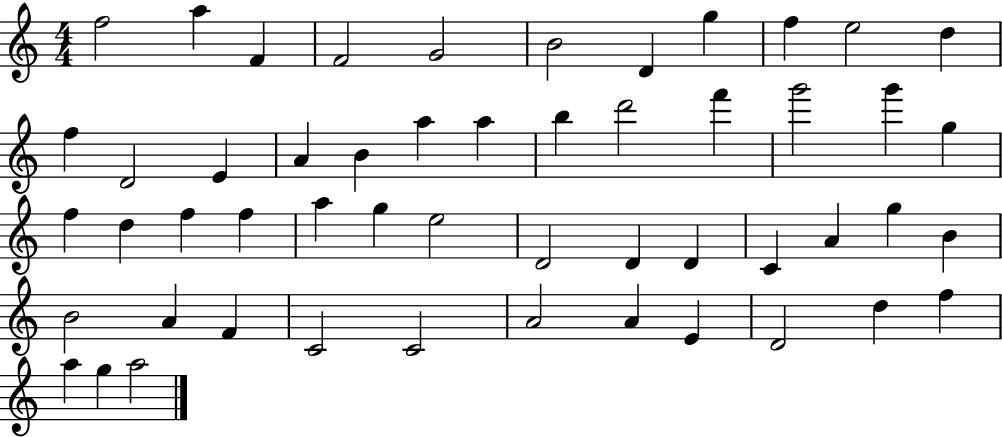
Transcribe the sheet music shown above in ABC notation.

X:1
T:
M:4/4
L:1/8
K:C
f4 a2 F2 | F4 G4 | B4 D2 g2 | f2 e4 d2 |
f2 D4 E2 | A2 B2 a2 a2 | b2 d'4 f'2 | g'4 g'2 g2 |
f2 d2 f2 f2 | a2 g2 e4 | D4 D2 D2 | C2 A2 g2 B2 |
B4 A2 F2 | C4 C4 | A4 A2 E2 | D4 d2 f2 |
a2 g2 a4 |]